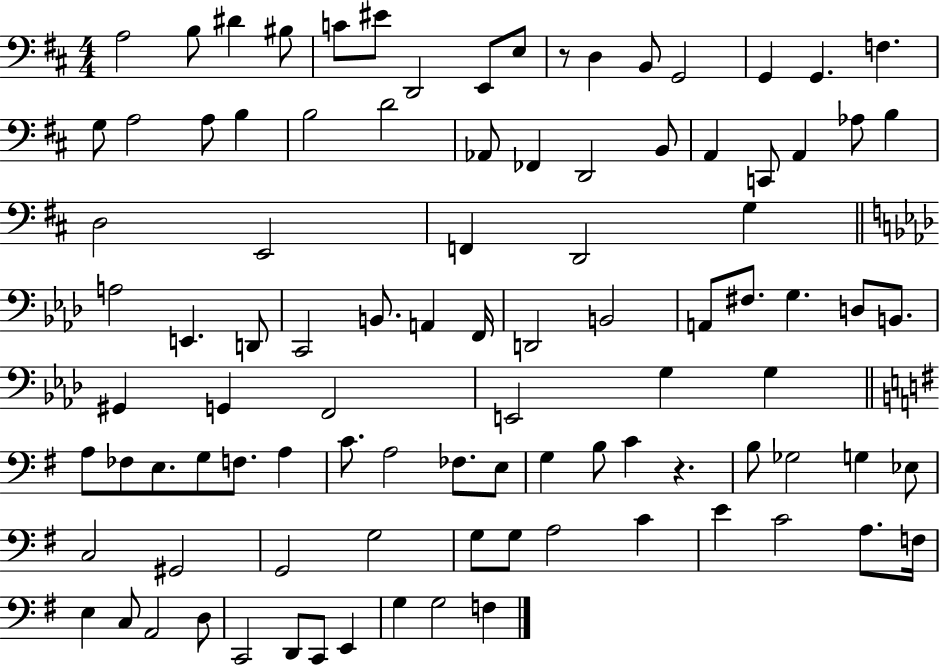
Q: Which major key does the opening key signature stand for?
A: D major